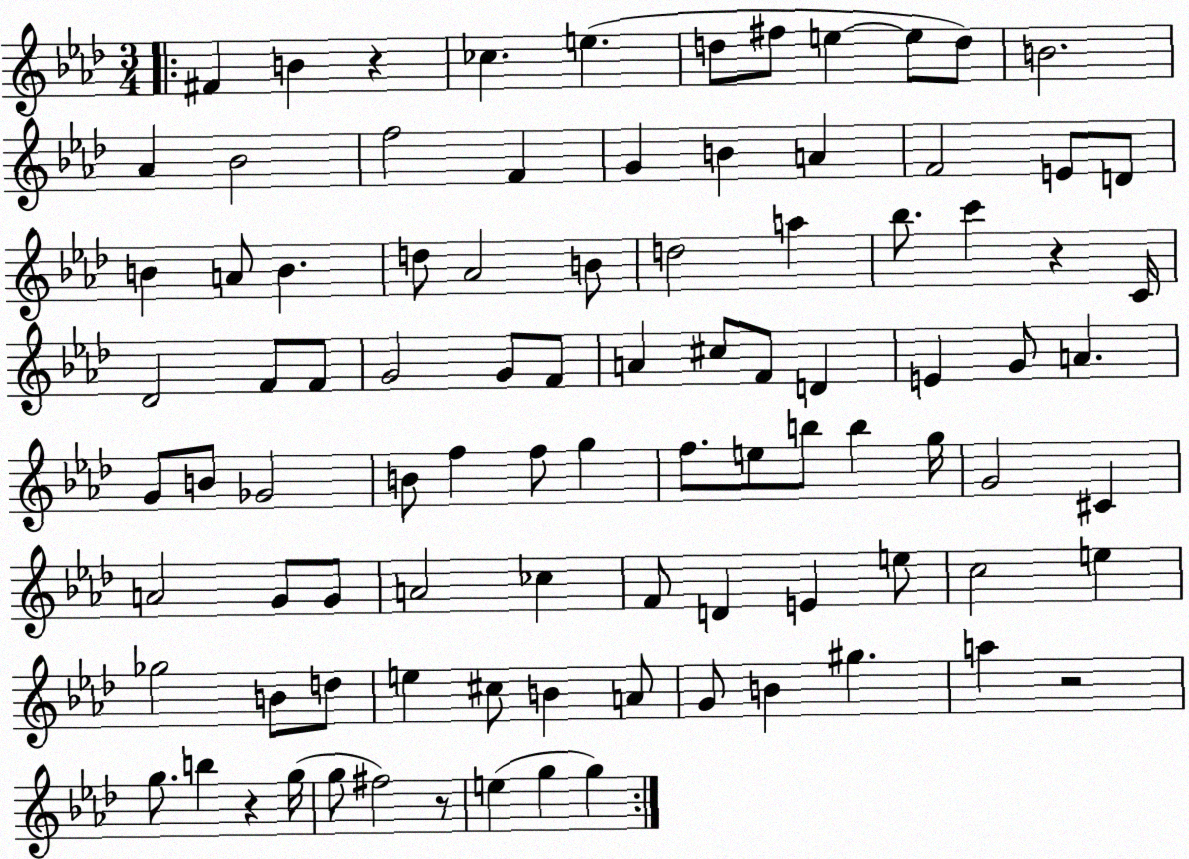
X:1
T:
M:3/4
L:1/8
K:Ab
|: ^F2 =B2 z2 | _c3 (=e3 | =d ^f =e2- =e =d) | =B6 |
A2 B4 | f4 F2 | G2 =B2 =A2 | F4 =E =D |
=B2 =A =B3 | =d A4 =B | =d4 =a2 | b3/2 c'2 z2 C/2 |
D4 F F | G4 G F | =A2 ^c F =D2 | =E2 G =A3 |
G =B _G4 | =B f2 f g2 | f3/2 =e =b =b2 g/2 | G4 ^C2 |
=A4 G G | =A4 _c2 | F =D2 =E2 =e | c4 =e2 |
_g4 =B =d | =e2 ^c =B2 =A | G =B2 ^g3 | =a2 z4 |
g3/2 =b2 z2 (g/2 | g ^f4) z | (=e2 g2 g2) :|